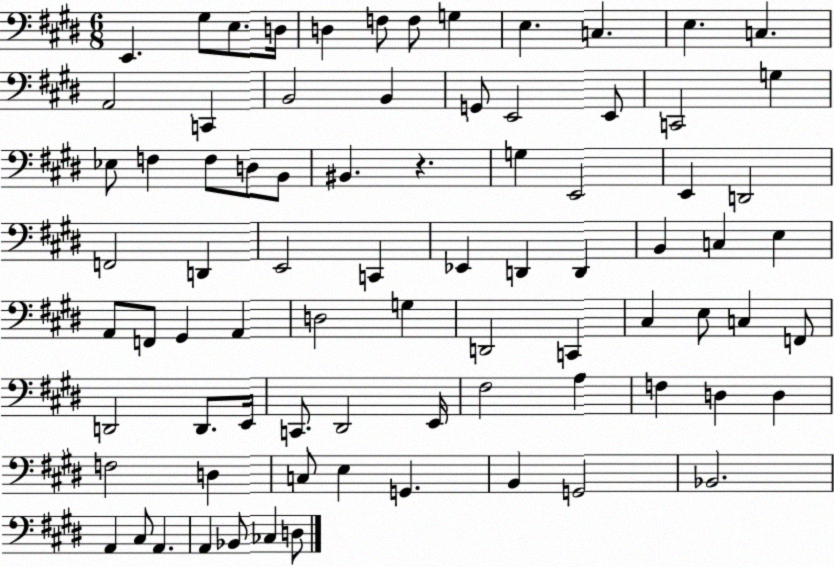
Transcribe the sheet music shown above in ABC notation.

X:1
T:
M:6/8
L:1/8
K:E clef=bass
E,,3 G, E,3/2 =D,/2 | =D,2 =F, =F, =G,2 | E,3 =C,3 | E,3 =C,3 |
A,,4 =C,,2 | B,,4 B,,2 | =G,, E,,4 E,, | =C,,4 =G,2 |
_E, =F,2 =F, =D, B,, | ^B,,3 z3 | =G,2 E,,4 | E,,2 =D,,4 |
=F,,4 =D,,2 | E,,4 =C,,2 | _E,,2 =D,,2 =D,,2 | B,,2 =C,2 E,2 |
A,, =F,, G,,2 A,,2 | =D,4 =G,2 | =D,,4 =C,,2 | C,2 E, =C,2 =F,, |
=D,,4 =D,,3/2 E,,/2 | =C,,3/2 D,,4 E,,/2 | F,4 A,2 | =F,2 =D,2 =D,2 |
=F,4 =D,2 | =C, E,2 =G,,3 | B,,2 =G,,4 | _B,,6 |
A,,2 C, A,,3 | A,,2 _B,, _C,2 =D, |]